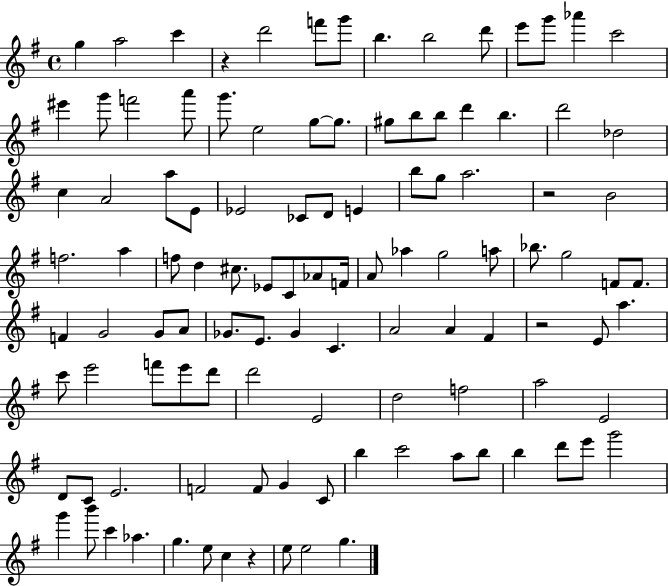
G5/q A5/h C6/q R/q D6/h F6/e G6/e B5/q. B5/h D6/e E6/e G6/e Ab6/q C6/h E#6/q G6/e F6/h A6/e G6/e. E5/h G5/e G5/e. G#5/e B5/e B5/e D6/q B5/q. D6/h Db5/h C5/q A4/h A5/e E4/e Eb4/h Cb4/e D4/e E4/q B5/e G5/e A5/h. R/h B4/h F5/h. A5/q F5/e D5/q C#5/e. Eb4/e C4/e Ab4/e F4/s A4/e Ab5/q G5/h A5/e Bb5/e. G5/h F4/e F4/e. F4/q G4/h G4/e A4/e Gb4/e. E4/e. Gb4/q C4/q. A4/h A4/q F#4/q R/h E4/e A5/q. C6/e E6/h F6/e E6/e D6/e D6/h E4/h D5/h F5/h A5/h E4/h D4/e C4/e E4/h. F4/h F4/e G4/q C4/e B5/q C6/h A5/e B5/e B5/q D6/e E6/e G6/h G6/q B6/e C6/q Ab5/q. G5/q. E5/e C5/q R/q E5/e E5/h G5/q.